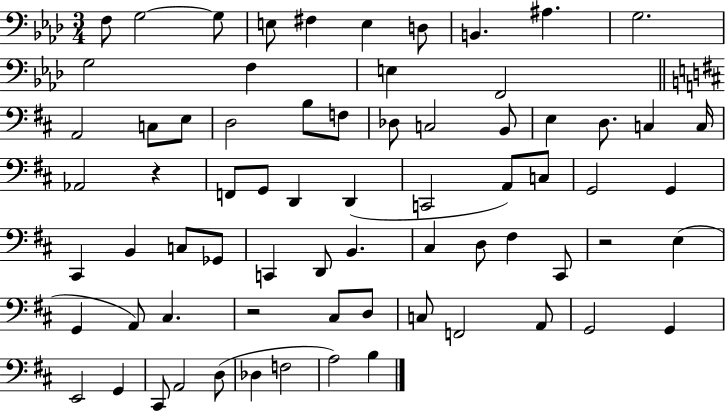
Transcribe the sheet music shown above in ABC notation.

X:1
T:
M:3/4
L:1/8
K:Ab clef=bass
F, G,4- G, | =E, ^F,2 =E,2 =D, | =B,,3 ^A,3 | G,6 |
G,4 F,2 | =E,2 F,,4 ||
K:Bm clef=bass
A,,4 =C, E, | D,4 B, =F, | _D, =C,4 B,, | E,2 D,3/2 =C,2 =C,/2 |
_A,,4 z2 | =F,, G,, D,,2 (D,,2 | =C,,4 A,,) =C, | G,,4 G,,2 |
C,,2 B,,2 =C, _G,, | =C,,2 D,, B,,3 | C,2 D, F,2 C,, | z4 (E,2 |
G,,2 A,,) C,3 | z4 C, D, | =C, =F,,4 A,, | G,,4 G,,2 |
E,,4 G,,2 | C,, A,,4 (D, | _D,2 =F,4 | A,4) B,2 |]